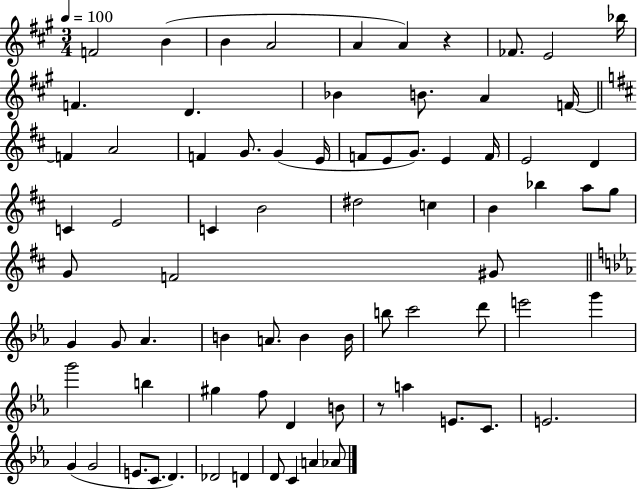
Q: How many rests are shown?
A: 2